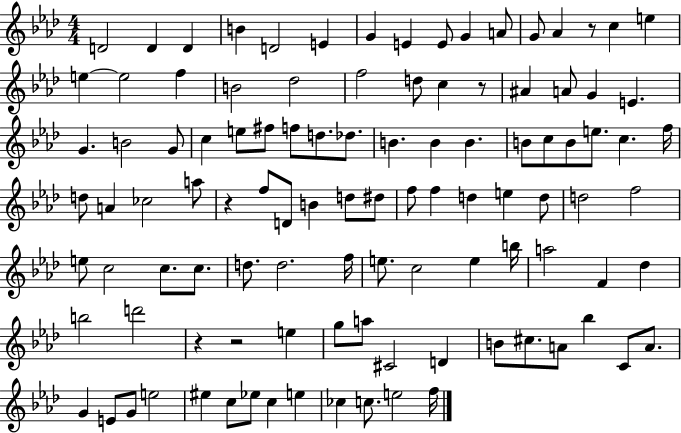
{
  \clef treble
  \numericTimeSignature
  \time 4/4
  \key aes \major
  d'2 d'4 d'4 | b'4 d'2 e'4 | g'4 e'4 e'8 g'4 a'8 | g'8 aes'4 r8 c''4 e''4 | \break e''4~ e''2 f''4 | b'2 des''2 | f''2 d''8 c''4 r8 | ais'4 a'8 g'4 e'4. | \break g'4. b'2 g'8 | c''4 e''8 fis''8 f''8 d''8. des''8. | b'4. b'4 b'4. | b'8 c''8 b'8 e''8. c''4. f''16 | \break d''8 a'4 ces''2 a''8 | r4 f''8 d'8 b'4 d''8 dis''8 | f''8 f''4 d''4 e''4 d''8 | d''2 f''2 | \break e''8 c''2 c''8. c''8. | d''8. d''2. f''16 | e''8. c''2 e''4 b''16 | a''2 f'4 des''4 | \break b''2 d'''2 | r4 r2 e''4 | g''8 a''8 cis'2 d'4 | b'8 cis''8. a'8 bes''4 c'8 a'8. | \break g'4 e'8 g'8 e''2 | eis''4 c''8 ees''8 c''4 e''4 | ces''4 c''8. e''2 f''16 | \bar "|."
}